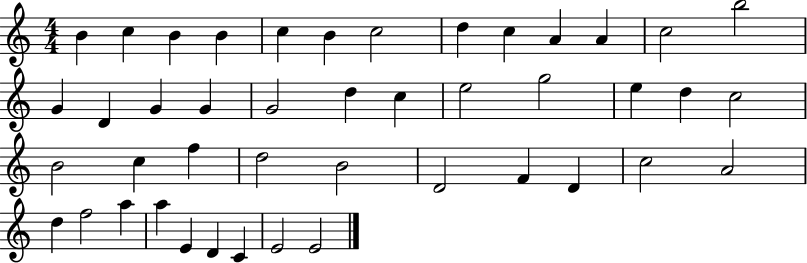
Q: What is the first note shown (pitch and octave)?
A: B4